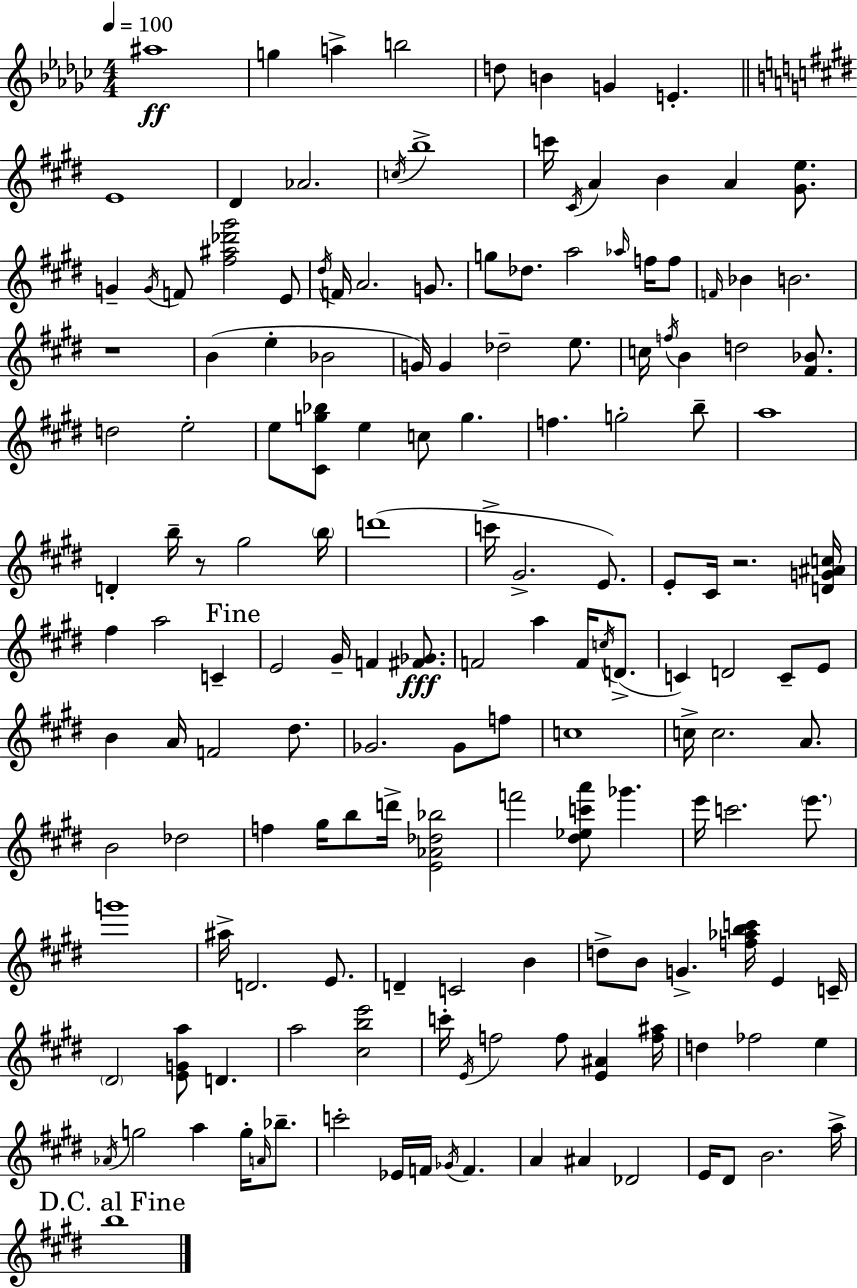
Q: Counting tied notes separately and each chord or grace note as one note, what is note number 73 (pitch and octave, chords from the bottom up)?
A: A5